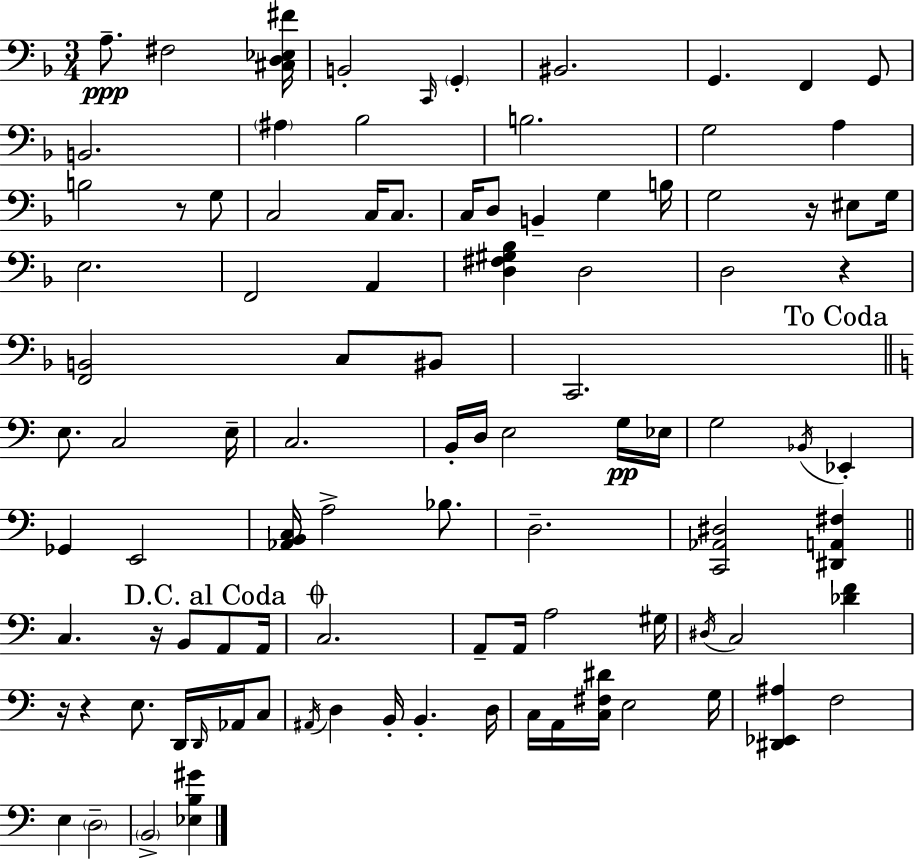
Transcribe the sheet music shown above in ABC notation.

X:1
T:
M:3/4
L:1/8
K:Dm clef=bass
!ppp!!tenuto!A,3/2 ^F,4 [^C,D,_E,^F]/2 | .=B,,4 {C,,/2} .G,,2 | ^B,,6 | G,,3 F,,2 G,, |
=B,,6 | ^A,2 B,4 | =B,6 | G,4 A,2 |
=B,4 z G, | C,4 C,/2 C,3/2 | C,/2 D, !tenuto!=B,,2 G,2 =B,/2 | G,4 z/2 ^E, G,/2 |
E,6 | F,,4 A,,2 | [D,^F,^G,B,]2 D,4 | D,4 z2 |
[F,,=B,,]4 C, ^B,, | C,,6 "^To Coda"||
K:C clef=bass
E,3/2 C,4 !tenuto!E,/2 | C,6 | .B,,/2 D,/2 E,4 !pp!G,/2 _E,/2 | G,4 {/_B,,/2} ._E,,2 |
_G,,2 E,,4 | [_A,,B,,C,]/2 !accent!=A,4 _B,3/2 | !tenuto!D,6 | [C,,_A,,^D,]4 [^D,,=A,,^F,]2 ||
K:C clef=bass
C,3 z/2 B,, A,, A,,/2 "^D.C. al Coda"| !coda!C,6 | !tenuto!A,, A,,/2 A,4 ^G,/2 | {/^D,/2} C,4 [_DF]2 |
z/2 z2 E,3/2 D,,/2 {D,,/2} _A,,/2 C, | {/^A,,/2} D,2 .B,,/2 .B,,3 D,/2 | C,/2 A,,/2 [C,^F,^D]/2 E,4 G,/2 | [^D,,_E,,^A,]2 F,4 |
E,2 !tenuto!D,4 | !accent!B,,4 [_E,B,^G]2 |]